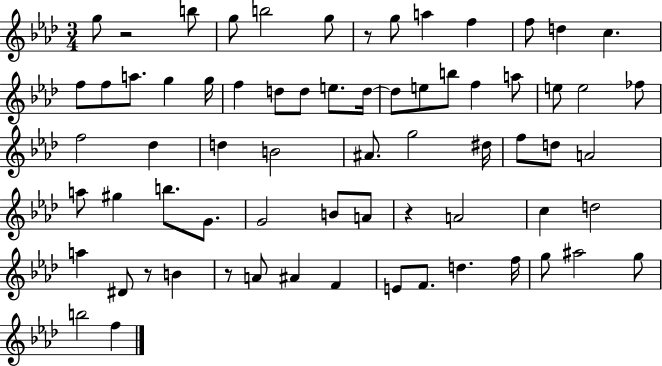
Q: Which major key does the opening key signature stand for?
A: Ab major